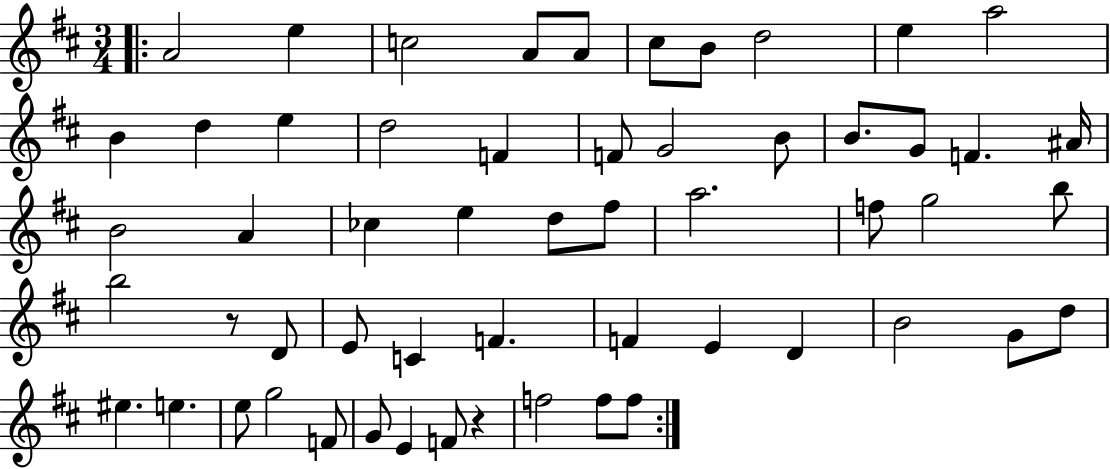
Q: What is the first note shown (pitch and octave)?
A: A4